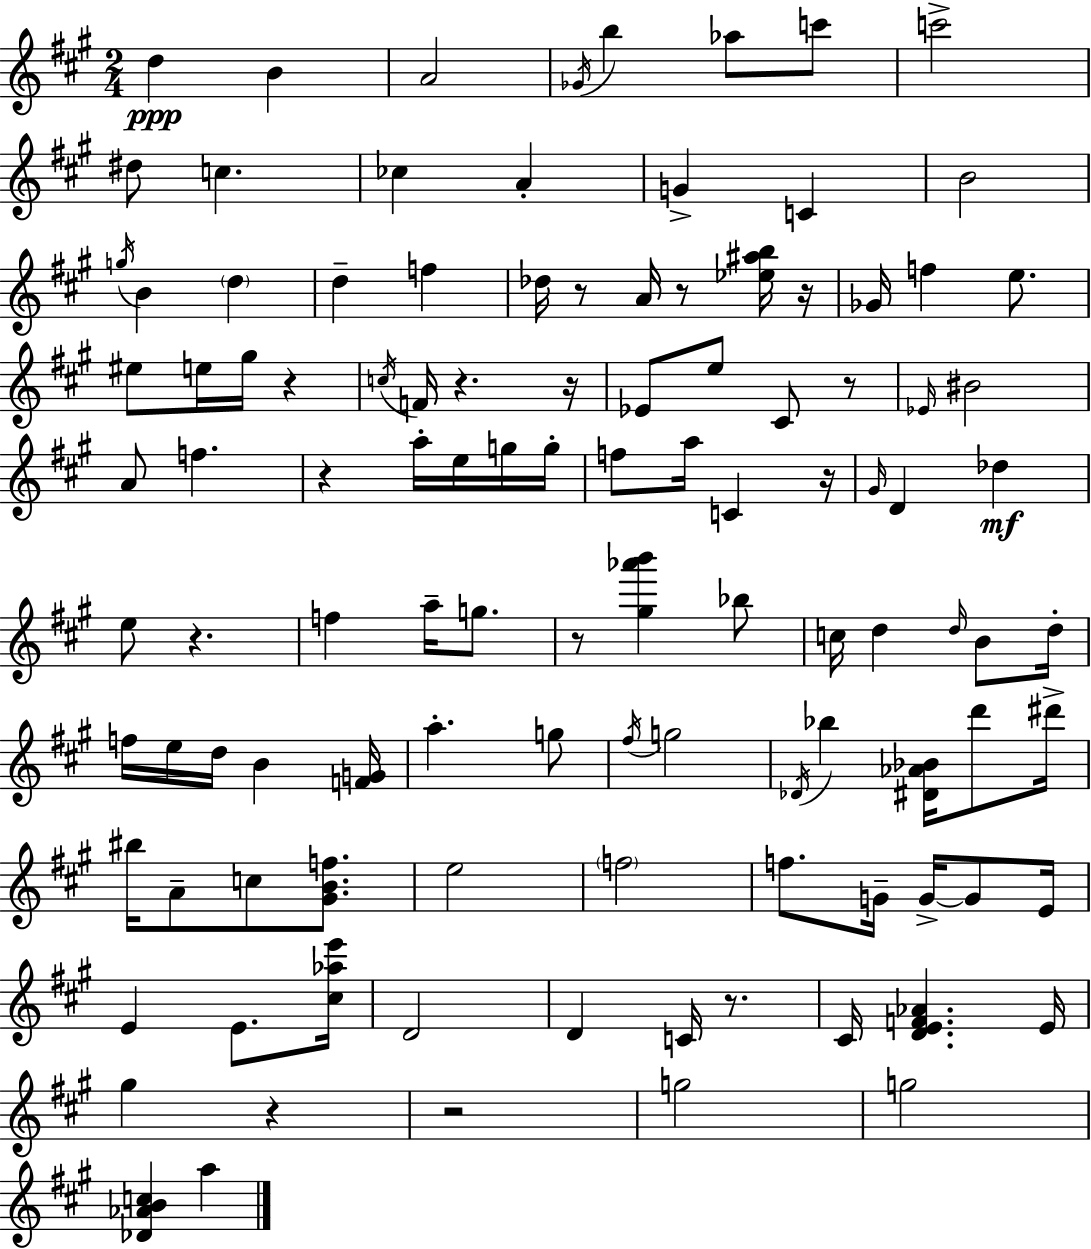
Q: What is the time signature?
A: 2/4